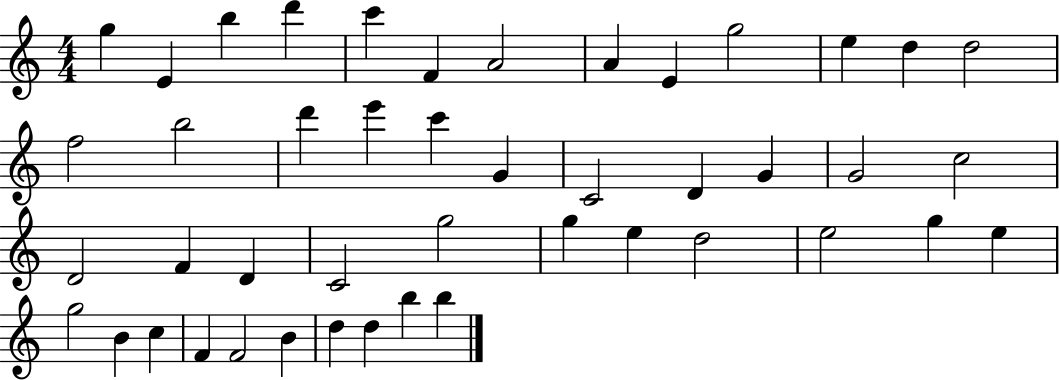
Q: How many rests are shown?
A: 0